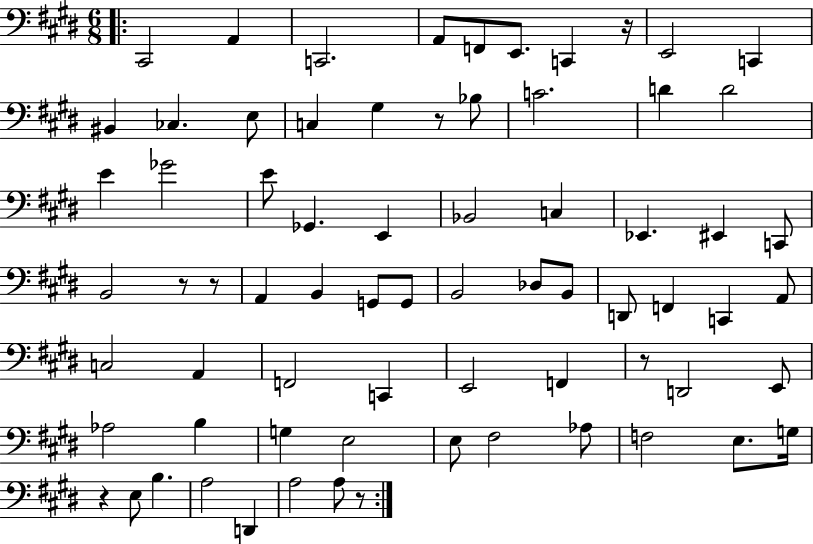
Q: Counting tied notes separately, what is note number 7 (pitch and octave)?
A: C2